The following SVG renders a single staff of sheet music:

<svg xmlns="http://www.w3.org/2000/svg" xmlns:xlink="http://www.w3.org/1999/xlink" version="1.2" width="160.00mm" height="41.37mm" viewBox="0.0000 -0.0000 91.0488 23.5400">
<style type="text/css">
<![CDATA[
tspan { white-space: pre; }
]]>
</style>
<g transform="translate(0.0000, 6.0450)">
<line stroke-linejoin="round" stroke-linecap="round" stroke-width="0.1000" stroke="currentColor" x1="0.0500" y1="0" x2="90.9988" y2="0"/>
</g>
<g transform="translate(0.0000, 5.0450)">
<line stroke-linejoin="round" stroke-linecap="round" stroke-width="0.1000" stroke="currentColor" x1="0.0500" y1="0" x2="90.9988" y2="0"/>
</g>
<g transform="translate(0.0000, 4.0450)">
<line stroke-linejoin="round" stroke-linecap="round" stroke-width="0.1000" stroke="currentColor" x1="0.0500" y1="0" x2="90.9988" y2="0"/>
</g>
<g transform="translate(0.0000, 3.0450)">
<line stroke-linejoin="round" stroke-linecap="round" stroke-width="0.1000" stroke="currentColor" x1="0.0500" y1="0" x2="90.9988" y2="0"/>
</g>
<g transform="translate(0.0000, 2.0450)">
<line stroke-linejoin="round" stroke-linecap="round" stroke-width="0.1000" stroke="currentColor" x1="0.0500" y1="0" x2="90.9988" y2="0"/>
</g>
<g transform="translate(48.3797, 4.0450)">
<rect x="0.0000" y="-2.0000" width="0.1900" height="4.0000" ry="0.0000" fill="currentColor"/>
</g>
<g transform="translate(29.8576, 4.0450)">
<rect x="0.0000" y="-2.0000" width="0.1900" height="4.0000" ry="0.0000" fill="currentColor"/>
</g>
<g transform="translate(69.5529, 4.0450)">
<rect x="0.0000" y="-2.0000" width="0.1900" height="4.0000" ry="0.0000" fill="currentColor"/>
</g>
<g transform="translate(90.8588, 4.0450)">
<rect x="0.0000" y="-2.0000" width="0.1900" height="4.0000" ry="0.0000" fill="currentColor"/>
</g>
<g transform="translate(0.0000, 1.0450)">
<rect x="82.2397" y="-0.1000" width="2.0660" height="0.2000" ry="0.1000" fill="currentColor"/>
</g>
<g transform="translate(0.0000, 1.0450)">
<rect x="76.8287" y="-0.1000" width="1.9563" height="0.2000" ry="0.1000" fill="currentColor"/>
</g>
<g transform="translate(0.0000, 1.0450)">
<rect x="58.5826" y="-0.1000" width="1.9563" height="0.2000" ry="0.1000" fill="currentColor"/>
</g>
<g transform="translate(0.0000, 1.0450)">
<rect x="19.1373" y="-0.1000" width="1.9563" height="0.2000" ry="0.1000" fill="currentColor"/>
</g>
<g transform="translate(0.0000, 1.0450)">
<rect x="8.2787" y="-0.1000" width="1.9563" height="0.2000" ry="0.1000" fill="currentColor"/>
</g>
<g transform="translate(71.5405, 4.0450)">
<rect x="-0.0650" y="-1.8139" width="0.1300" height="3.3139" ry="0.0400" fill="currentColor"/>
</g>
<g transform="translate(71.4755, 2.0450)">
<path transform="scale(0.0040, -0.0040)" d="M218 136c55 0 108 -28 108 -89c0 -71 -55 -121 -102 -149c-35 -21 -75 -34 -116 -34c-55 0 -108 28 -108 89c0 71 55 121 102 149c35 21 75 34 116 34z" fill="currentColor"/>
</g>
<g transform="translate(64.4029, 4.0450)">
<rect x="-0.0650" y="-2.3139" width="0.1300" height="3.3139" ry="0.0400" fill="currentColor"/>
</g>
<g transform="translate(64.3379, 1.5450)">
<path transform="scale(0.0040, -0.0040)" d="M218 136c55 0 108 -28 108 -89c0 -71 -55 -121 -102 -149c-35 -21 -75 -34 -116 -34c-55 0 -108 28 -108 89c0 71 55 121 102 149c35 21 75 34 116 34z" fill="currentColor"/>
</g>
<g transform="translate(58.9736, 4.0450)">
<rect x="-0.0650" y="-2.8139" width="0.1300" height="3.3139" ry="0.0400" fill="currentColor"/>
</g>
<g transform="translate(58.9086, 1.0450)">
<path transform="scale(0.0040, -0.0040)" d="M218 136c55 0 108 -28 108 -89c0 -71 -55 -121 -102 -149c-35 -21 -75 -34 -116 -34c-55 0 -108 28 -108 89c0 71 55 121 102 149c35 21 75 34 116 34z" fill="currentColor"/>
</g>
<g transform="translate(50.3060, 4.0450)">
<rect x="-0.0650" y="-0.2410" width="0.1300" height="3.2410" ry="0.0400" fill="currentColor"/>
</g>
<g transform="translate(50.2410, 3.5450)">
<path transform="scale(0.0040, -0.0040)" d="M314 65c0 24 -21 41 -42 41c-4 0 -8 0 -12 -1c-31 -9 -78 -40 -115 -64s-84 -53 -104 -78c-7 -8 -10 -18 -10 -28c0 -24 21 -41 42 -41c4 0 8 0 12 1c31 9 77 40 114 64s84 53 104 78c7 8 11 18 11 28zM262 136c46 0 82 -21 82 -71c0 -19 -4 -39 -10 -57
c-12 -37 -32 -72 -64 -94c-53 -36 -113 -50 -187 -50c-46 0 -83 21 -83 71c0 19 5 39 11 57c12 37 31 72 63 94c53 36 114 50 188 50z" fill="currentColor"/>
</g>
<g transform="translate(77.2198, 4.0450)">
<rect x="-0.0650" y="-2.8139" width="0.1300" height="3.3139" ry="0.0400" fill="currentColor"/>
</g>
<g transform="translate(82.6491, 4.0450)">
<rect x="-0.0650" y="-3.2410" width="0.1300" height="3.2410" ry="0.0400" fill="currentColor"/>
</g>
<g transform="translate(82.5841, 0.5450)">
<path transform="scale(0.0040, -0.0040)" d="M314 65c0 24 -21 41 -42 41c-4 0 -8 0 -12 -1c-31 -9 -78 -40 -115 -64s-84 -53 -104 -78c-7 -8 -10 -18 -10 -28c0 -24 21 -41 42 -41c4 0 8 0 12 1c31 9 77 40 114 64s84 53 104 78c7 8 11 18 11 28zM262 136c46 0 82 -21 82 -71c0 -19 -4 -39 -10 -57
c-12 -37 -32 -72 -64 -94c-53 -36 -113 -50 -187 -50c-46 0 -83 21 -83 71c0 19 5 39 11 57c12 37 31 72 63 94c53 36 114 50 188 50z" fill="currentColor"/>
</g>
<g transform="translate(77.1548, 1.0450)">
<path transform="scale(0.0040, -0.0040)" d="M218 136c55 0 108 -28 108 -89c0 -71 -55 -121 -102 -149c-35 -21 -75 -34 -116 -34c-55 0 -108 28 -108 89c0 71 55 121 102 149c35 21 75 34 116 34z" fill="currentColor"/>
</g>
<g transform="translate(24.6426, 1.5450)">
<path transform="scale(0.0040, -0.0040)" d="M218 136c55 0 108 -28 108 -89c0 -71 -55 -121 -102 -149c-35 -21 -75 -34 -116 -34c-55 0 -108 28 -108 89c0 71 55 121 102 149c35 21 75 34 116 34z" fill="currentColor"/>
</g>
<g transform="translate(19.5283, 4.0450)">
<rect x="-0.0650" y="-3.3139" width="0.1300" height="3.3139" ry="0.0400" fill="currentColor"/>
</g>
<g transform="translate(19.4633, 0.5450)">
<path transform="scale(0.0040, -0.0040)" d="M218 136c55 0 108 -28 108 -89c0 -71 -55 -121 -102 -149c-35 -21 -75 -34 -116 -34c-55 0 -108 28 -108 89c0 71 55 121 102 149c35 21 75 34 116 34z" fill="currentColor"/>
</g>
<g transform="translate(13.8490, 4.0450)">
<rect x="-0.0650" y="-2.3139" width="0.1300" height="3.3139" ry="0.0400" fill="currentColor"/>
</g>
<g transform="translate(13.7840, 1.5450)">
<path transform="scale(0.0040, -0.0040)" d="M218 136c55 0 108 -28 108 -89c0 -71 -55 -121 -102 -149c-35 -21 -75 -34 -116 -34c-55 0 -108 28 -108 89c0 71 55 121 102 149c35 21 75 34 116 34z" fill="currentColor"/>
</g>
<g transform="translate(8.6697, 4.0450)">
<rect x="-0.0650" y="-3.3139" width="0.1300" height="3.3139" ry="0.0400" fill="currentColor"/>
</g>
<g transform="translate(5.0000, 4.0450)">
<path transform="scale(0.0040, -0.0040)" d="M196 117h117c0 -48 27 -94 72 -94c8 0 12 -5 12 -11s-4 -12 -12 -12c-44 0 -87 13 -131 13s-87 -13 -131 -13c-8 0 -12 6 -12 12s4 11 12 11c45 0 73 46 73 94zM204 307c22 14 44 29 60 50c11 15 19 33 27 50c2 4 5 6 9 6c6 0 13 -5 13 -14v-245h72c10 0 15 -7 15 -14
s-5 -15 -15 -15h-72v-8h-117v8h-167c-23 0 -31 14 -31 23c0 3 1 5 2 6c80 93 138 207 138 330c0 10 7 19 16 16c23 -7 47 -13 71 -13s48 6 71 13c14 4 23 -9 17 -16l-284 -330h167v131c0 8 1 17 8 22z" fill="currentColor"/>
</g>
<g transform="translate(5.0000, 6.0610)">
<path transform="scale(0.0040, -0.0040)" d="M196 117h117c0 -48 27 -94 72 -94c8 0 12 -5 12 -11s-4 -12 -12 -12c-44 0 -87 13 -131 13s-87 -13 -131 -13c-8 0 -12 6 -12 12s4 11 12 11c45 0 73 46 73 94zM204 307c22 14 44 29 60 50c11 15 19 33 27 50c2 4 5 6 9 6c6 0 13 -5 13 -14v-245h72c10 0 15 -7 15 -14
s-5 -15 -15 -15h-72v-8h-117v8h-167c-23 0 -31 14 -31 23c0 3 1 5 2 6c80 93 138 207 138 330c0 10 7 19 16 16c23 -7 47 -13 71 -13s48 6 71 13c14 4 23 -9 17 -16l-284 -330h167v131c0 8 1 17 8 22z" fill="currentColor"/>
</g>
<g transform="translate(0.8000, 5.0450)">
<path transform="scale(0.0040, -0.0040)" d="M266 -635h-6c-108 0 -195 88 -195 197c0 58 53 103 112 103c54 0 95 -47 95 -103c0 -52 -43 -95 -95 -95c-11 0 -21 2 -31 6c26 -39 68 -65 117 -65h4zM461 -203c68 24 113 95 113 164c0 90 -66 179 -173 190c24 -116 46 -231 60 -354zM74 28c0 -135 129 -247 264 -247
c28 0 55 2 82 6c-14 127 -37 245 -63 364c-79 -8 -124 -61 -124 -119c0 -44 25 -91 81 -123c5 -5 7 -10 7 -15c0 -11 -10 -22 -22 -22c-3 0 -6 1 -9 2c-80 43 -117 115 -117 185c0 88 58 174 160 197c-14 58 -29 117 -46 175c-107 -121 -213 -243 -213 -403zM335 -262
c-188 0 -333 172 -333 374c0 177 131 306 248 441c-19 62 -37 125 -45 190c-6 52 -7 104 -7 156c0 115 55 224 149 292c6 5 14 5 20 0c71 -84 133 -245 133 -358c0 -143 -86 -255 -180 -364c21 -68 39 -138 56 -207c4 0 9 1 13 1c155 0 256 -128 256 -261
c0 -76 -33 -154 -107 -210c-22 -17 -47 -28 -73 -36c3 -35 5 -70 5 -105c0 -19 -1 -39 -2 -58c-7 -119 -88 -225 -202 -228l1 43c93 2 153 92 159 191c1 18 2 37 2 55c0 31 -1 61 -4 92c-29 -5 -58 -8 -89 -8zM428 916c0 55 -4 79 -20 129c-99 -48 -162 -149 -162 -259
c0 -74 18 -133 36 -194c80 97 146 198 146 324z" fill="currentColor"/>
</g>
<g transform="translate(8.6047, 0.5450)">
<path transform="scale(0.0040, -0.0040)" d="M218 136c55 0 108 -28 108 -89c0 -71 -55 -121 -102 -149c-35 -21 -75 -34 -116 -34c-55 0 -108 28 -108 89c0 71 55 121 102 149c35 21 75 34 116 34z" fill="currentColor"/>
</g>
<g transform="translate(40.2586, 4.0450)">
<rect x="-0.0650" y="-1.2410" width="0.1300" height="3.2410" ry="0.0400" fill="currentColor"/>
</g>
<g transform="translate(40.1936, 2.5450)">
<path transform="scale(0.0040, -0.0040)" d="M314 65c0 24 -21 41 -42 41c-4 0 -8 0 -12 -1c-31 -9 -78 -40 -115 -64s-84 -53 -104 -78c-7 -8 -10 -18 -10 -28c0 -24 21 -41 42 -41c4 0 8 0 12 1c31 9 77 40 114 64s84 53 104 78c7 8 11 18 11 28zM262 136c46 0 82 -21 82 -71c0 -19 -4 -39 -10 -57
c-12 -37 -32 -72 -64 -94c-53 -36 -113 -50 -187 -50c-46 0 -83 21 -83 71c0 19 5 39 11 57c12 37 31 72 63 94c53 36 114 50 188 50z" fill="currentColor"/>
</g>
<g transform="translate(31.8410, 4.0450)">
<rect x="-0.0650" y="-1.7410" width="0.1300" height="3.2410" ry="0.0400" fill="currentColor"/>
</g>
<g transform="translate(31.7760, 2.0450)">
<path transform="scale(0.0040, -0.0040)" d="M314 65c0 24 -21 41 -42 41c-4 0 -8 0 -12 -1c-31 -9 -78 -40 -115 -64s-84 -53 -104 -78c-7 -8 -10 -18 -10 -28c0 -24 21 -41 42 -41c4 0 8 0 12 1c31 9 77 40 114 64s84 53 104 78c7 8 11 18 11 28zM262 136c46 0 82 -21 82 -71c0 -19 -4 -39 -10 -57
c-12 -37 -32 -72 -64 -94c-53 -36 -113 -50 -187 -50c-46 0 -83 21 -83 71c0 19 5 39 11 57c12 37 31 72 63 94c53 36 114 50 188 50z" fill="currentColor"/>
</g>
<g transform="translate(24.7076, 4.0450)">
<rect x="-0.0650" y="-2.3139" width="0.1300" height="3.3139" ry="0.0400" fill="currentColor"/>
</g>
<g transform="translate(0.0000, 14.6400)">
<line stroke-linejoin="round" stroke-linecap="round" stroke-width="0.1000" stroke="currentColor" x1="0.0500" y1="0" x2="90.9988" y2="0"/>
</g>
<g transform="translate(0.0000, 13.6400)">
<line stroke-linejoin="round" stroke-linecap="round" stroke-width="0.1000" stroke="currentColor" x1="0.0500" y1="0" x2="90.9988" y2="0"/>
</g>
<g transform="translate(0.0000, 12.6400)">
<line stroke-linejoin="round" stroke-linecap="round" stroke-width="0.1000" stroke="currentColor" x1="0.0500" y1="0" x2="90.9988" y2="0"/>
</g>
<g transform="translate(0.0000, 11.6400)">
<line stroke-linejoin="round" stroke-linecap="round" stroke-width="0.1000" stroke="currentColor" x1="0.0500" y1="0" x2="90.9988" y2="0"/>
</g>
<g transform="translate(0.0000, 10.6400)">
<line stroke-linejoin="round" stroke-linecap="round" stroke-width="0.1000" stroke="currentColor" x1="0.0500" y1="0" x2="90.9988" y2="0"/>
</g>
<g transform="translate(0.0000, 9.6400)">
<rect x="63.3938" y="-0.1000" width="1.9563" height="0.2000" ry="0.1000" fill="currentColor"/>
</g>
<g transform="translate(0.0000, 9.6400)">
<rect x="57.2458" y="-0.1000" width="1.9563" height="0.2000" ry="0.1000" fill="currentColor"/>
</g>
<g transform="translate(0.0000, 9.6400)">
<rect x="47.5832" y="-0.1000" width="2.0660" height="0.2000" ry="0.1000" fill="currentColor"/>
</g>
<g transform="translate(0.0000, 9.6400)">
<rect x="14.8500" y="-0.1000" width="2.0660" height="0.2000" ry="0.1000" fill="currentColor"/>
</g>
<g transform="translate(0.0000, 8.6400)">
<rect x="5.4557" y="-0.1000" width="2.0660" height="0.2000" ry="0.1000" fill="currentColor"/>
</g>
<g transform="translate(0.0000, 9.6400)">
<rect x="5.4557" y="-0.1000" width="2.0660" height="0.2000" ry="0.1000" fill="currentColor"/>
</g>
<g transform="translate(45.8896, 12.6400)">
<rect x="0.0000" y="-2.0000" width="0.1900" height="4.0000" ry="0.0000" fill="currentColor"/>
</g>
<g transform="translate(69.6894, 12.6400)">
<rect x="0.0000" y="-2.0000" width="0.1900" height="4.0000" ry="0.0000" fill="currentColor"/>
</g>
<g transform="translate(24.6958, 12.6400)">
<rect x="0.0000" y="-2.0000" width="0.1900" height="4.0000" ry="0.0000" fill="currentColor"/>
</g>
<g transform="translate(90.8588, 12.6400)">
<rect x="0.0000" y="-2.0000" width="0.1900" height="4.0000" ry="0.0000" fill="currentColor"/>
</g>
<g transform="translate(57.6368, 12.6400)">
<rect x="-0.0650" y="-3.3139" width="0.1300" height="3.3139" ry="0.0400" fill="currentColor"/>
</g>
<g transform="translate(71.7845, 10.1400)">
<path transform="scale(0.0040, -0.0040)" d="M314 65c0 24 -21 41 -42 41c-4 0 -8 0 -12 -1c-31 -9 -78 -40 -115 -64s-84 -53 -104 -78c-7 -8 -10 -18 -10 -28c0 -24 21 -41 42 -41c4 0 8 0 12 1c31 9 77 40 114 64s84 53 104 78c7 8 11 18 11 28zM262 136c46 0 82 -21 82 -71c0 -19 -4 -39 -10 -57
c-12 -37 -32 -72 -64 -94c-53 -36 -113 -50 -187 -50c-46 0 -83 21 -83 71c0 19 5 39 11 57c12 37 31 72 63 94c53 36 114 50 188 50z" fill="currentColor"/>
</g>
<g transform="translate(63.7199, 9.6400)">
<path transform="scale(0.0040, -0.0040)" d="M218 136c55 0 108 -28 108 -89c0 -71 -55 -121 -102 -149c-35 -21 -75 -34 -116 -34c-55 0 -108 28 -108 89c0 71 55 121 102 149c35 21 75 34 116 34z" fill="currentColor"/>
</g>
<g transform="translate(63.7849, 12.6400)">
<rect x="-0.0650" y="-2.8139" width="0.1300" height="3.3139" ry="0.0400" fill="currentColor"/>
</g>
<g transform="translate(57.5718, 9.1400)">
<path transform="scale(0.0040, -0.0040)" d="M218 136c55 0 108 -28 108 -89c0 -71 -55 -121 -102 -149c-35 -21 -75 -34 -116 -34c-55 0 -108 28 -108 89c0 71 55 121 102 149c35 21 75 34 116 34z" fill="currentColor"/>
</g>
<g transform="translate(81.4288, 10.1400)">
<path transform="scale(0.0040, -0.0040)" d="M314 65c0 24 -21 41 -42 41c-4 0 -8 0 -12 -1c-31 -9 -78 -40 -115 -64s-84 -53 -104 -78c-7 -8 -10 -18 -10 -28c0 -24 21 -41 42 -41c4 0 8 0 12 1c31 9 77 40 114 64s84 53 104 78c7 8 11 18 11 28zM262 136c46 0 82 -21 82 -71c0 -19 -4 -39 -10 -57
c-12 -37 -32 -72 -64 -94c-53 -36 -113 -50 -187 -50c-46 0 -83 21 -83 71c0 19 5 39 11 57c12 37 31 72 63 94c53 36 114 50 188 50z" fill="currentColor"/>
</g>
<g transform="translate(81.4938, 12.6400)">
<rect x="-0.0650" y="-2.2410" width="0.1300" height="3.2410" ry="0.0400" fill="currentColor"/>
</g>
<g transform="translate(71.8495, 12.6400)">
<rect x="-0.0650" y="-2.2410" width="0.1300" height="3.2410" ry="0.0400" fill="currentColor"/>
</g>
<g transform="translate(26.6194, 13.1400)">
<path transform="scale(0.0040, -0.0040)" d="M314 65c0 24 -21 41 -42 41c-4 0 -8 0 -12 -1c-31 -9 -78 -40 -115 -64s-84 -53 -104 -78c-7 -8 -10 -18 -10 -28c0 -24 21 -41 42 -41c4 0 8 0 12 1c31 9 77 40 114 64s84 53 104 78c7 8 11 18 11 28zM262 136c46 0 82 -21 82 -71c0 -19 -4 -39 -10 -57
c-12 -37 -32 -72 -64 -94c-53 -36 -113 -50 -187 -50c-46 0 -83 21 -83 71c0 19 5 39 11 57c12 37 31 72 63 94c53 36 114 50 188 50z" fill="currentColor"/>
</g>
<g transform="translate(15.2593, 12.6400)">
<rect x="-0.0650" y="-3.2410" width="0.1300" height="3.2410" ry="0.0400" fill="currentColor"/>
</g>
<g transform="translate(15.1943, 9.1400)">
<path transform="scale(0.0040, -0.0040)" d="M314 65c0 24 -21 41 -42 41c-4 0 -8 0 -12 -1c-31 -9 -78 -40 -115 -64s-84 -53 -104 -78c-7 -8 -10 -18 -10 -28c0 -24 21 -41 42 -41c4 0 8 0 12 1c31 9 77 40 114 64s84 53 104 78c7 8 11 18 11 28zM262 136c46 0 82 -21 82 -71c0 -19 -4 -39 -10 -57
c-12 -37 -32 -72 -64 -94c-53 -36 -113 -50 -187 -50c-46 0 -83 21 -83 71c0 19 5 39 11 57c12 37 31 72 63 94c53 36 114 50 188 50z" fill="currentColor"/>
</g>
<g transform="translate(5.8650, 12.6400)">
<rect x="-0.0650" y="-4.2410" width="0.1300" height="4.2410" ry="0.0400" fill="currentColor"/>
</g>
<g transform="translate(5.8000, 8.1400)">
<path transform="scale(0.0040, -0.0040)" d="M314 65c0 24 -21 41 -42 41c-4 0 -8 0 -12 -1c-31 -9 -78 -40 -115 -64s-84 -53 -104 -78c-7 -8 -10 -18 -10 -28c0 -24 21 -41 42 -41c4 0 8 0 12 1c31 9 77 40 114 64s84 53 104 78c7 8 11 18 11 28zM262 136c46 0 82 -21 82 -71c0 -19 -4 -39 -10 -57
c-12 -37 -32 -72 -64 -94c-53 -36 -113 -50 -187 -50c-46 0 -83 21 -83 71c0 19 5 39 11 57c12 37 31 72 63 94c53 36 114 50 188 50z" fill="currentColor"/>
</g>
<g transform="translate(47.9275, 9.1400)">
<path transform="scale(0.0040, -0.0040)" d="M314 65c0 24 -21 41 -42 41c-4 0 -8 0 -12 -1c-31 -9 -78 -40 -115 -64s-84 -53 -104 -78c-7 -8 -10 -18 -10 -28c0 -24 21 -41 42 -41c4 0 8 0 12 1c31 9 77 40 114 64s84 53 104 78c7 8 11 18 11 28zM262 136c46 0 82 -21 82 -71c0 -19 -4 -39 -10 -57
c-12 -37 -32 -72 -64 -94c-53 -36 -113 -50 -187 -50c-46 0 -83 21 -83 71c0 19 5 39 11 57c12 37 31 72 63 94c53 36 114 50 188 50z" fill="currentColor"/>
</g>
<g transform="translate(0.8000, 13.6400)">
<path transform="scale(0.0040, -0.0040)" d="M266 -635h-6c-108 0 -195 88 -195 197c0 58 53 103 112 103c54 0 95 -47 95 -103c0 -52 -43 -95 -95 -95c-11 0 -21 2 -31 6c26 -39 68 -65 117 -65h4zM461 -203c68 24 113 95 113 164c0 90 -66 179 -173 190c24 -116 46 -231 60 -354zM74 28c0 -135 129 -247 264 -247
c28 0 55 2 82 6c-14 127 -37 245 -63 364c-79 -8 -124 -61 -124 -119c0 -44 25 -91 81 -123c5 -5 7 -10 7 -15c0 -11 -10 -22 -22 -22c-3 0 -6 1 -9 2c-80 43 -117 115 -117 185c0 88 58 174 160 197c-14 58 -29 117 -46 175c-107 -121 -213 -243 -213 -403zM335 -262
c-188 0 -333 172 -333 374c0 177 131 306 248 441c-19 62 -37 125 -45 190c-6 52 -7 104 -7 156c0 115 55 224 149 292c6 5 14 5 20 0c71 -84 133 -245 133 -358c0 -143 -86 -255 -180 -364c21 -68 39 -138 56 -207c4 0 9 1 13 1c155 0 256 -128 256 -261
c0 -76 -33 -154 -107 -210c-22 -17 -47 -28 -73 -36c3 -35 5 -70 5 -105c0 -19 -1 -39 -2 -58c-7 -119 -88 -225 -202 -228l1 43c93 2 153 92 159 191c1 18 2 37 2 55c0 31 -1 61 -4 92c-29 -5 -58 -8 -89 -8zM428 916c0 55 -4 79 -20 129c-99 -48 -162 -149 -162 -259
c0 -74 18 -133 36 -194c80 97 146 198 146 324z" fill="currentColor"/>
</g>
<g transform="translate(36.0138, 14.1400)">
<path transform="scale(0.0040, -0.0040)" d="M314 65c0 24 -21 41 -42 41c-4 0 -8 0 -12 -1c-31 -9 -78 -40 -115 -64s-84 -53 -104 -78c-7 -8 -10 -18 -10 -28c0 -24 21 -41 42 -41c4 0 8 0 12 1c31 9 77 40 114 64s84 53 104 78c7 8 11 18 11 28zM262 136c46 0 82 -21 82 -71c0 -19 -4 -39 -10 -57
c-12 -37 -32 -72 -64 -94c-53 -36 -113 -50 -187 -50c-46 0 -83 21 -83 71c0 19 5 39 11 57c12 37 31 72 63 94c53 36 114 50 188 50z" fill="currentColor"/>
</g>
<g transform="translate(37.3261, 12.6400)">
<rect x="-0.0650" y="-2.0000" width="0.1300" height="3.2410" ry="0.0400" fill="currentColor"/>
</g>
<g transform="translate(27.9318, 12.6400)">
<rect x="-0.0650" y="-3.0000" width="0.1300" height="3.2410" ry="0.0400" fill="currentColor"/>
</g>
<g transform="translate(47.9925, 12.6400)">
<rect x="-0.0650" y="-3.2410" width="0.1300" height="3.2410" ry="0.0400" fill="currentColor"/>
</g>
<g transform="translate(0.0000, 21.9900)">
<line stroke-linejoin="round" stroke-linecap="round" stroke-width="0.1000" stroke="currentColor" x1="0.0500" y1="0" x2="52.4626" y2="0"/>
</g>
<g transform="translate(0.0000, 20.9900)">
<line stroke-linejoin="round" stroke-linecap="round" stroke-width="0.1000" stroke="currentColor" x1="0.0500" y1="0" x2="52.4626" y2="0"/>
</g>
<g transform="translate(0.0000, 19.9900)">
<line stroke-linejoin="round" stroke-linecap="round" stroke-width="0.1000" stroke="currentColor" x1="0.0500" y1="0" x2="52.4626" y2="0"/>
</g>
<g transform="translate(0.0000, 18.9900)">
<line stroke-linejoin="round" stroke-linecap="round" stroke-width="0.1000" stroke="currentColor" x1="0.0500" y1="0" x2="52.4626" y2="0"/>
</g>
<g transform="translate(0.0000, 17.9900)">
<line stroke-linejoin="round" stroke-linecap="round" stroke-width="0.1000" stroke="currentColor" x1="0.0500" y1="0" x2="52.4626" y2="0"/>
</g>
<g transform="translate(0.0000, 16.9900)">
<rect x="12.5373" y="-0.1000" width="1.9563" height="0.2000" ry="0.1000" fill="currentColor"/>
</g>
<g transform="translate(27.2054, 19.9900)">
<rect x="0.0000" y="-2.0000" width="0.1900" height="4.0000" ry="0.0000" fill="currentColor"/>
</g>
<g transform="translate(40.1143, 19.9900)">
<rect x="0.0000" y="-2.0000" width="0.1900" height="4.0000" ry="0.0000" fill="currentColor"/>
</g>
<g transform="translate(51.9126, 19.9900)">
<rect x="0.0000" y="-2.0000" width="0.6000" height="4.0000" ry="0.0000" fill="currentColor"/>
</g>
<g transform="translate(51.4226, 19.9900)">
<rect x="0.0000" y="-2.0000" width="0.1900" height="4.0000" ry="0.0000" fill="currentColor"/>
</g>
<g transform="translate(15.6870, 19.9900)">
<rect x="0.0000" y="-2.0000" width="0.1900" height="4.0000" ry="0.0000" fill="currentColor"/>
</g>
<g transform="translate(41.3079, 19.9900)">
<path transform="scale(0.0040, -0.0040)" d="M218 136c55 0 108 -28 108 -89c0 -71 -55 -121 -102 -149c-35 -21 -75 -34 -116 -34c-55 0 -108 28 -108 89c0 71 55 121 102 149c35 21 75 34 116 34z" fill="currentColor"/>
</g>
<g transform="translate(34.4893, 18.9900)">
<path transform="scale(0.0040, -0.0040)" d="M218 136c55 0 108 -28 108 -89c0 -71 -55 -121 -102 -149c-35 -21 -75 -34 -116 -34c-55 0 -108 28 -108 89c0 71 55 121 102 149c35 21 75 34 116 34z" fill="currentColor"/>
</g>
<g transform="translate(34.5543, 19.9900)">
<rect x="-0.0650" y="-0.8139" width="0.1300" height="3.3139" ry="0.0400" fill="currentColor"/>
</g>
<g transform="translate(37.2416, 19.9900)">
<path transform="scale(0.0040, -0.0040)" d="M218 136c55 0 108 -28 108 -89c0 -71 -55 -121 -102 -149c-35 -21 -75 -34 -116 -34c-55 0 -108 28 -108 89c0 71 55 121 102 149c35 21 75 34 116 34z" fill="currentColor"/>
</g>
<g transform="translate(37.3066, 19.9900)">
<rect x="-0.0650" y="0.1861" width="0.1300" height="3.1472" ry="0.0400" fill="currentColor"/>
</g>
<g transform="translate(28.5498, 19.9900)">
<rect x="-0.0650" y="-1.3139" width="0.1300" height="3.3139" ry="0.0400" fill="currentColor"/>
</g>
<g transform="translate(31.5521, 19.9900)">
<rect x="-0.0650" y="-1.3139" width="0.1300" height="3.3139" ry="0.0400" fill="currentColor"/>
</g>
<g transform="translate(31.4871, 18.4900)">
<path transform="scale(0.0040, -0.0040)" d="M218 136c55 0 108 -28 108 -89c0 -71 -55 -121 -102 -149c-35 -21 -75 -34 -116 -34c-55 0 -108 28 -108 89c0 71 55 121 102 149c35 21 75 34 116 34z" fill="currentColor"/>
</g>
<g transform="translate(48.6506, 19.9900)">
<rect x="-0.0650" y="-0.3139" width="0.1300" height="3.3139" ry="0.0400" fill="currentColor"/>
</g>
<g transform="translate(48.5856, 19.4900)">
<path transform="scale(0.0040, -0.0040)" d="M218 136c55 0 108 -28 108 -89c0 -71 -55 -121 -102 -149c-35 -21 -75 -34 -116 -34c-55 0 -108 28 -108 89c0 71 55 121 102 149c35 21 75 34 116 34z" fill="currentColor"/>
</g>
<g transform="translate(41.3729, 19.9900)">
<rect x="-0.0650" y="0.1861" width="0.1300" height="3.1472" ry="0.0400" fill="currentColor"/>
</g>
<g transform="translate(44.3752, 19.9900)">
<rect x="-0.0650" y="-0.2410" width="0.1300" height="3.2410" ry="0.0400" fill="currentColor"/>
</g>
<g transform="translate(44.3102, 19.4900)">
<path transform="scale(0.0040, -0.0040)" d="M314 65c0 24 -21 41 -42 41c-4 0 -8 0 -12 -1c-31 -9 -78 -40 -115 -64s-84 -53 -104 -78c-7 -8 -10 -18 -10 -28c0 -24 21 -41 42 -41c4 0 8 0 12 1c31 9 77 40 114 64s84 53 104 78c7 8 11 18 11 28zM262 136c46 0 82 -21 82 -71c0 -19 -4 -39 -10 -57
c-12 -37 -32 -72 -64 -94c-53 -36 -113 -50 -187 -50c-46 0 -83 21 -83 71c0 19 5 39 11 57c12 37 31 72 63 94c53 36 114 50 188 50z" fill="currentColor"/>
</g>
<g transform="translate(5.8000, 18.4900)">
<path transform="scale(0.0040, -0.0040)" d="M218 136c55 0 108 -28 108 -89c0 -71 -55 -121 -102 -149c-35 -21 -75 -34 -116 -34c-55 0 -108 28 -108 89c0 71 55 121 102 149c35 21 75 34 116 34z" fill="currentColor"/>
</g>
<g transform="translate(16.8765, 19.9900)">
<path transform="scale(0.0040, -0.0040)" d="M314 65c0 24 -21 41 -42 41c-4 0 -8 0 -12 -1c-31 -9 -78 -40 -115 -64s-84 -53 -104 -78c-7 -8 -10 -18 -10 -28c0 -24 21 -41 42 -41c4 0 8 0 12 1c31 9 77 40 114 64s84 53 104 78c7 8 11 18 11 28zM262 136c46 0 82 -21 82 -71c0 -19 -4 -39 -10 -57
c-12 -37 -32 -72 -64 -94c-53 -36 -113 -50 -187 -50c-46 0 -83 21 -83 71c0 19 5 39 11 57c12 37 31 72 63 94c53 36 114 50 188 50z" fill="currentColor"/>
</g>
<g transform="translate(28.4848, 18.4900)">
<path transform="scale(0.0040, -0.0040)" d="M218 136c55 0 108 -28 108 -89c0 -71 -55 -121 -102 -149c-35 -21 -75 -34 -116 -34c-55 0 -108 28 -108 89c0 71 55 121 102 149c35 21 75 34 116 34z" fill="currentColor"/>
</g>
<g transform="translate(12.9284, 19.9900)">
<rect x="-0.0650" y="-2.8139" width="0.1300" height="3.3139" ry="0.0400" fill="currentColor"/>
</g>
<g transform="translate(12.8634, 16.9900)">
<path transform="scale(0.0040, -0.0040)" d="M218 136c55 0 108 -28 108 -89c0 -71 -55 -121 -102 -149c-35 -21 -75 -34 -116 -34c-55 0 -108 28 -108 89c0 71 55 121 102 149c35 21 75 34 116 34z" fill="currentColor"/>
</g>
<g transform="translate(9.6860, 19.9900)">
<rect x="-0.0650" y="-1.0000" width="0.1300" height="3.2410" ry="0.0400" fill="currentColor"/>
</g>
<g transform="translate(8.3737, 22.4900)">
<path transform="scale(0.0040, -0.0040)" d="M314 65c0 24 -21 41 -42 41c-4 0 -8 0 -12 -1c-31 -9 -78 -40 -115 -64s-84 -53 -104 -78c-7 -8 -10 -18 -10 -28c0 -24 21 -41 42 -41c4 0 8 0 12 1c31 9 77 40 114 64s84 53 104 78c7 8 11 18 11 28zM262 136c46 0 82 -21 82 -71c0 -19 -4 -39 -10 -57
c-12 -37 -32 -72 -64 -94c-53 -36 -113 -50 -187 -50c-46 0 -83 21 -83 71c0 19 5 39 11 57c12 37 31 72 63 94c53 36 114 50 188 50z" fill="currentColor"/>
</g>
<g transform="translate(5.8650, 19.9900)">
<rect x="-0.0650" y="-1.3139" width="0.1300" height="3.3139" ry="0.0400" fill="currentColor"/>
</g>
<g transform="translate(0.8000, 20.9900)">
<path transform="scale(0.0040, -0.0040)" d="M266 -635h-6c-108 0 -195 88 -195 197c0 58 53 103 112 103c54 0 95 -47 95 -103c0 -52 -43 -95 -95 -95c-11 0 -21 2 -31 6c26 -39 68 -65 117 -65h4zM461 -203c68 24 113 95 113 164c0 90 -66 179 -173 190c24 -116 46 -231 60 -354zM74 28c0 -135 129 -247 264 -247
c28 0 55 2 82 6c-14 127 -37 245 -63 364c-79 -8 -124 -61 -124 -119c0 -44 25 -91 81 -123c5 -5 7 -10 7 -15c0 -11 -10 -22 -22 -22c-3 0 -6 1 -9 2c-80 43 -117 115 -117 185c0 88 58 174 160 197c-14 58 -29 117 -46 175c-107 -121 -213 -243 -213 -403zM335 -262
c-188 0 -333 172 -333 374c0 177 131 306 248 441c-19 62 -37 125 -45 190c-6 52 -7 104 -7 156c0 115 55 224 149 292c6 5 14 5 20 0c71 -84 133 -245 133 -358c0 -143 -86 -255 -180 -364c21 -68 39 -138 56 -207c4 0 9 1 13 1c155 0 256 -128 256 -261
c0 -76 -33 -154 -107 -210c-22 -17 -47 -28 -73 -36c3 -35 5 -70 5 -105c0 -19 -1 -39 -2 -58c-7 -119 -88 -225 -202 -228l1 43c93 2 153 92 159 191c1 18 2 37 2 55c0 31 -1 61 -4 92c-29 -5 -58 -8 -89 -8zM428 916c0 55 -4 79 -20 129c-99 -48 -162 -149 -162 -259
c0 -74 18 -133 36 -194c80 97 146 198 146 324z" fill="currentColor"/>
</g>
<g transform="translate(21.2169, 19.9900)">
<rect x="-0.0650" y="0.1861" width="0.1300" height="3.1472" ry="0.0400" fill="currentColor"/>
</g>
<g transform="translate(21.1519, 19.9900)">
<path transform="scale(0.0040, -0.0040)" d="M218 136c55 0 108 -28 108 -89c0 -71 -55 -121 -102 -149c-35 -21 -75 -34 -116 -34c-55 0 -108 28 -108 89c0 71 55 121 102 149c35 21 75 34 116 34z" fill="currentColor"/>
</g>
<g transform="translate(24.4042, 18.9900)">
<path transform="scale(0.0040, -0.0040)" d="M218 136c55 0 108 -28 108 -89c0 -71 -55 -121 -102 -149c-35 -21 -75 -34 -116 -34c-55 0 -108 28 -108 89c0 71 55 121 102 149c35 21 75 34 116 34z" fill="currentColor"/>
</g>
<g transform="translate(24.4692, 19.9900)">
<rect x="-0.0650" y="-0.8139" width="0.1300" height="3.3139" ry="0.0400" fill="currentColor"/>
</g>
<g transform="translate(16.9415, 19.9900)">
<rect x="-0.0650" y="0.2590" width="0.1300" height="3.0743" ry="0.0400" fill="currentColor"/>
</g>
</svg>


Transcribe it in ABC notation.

X:1
T:
M:4/4
L:1/8
K:C
b2 g2 b2 g2 | f4 e4 | c4 a2 g2 | f2 a2 b4 |
d'4 b4 | A4 F4 | b4 b2 a2 | g4 g4 |
e2 D4 a2 | B4 B2 d2 | e2 e2 d2 B2 | B2 c4 c2 |]